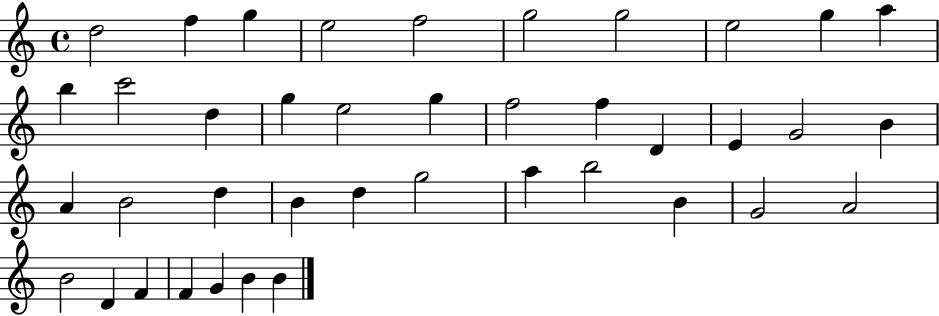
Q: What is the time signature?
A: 4/4